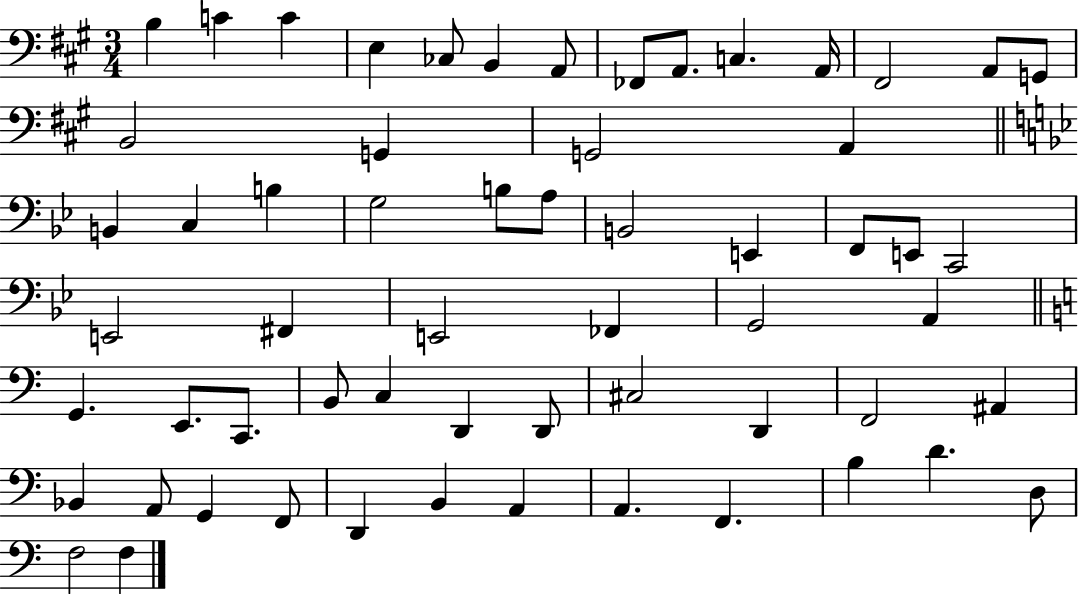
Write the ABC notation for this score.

X:1
T:
M:3/4
L:1/8
K:A clef=bass
B,2 =C2 =C2 | E,2 _C, B,,2 A,, | _F,, A,,3/2 =C,3 A,,/2 | F,,4 A,, =G,, |
B,,4 =G,,2 | =G,,4 A,,2 ||
K:Bb clef=bass
=B,,2 C,2 =B,2 | G,4 =B, A, | =B,,4 =E,,2 | F,, =E,, C,,4 |
=E,,4 ^F,,2 | =E,,4 _F,,2 | G,,4 A,,2 ||
K:C clef=bass
G,,3 E,,3/2 C,,3/2 | B,, C,2 D,,2 D,, | ^C,4 D,,2 | F,,4 ^A,,2 |
_B,,2 A,, G,,2 F,, | D,,2 B,,2 A,,2 | A,,3 F,,3 | B,2 D3 D, |
F,4 F,2 |]